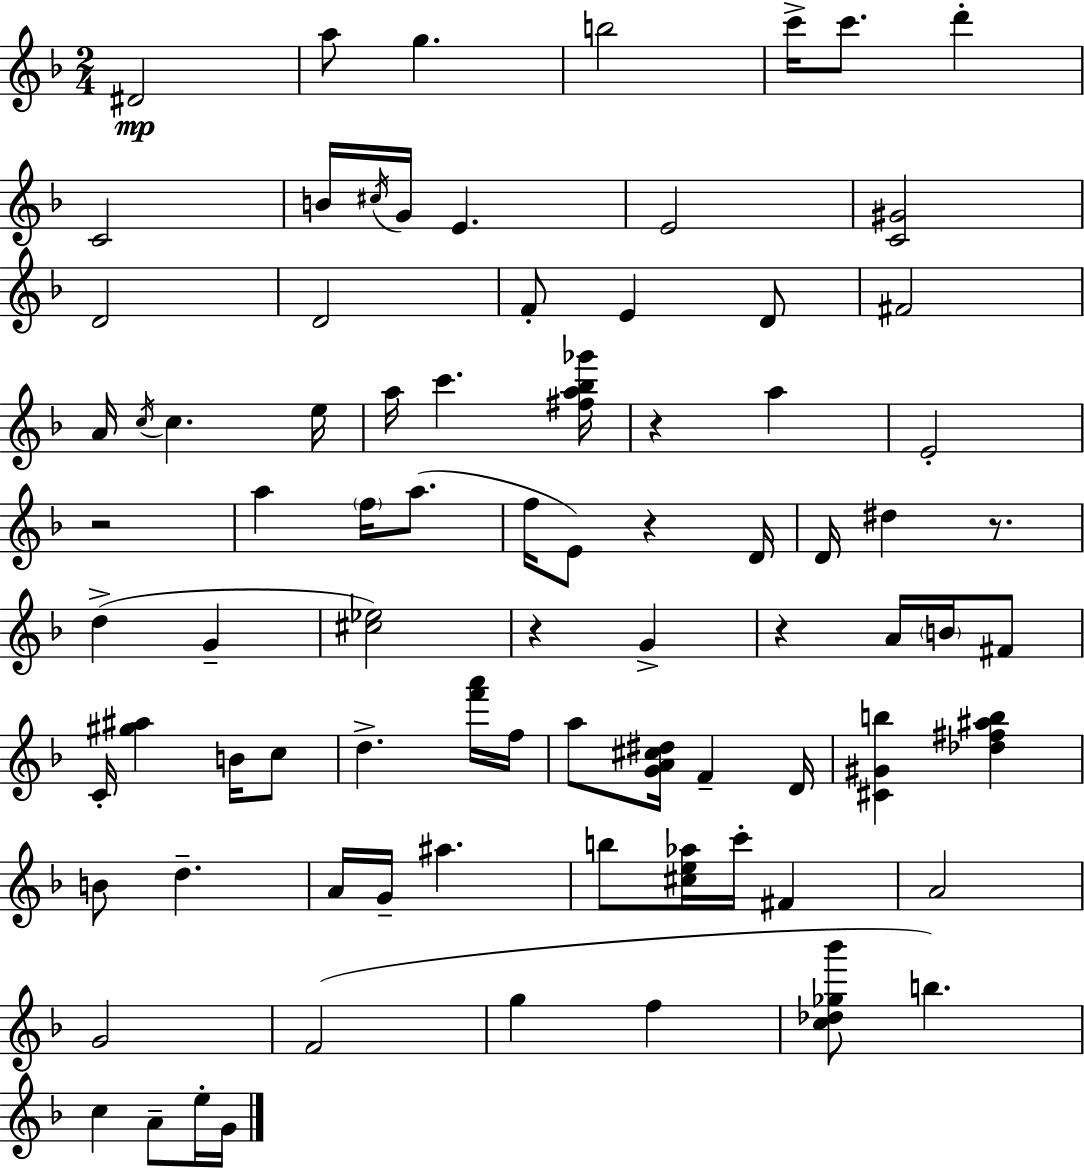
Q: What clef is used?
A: treble